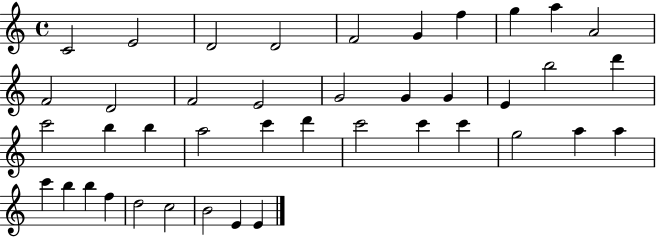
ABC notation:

X:1
T:
M:C
L:1/8
K:C
C4 E4 | D4 D4 | F4 G2 f2 | g2 a2 A4 |
F4 D4 | F4 E4 | G4 G2 G2 | E2 b4 d'2 |
c'4 b2 b2 | a4 c'2 d'2 | c'4 c'2 c'2 | g4 a2 a2 |
c'2 b2 b2 f2 | d4 c4 | B4 E2 E2 |]